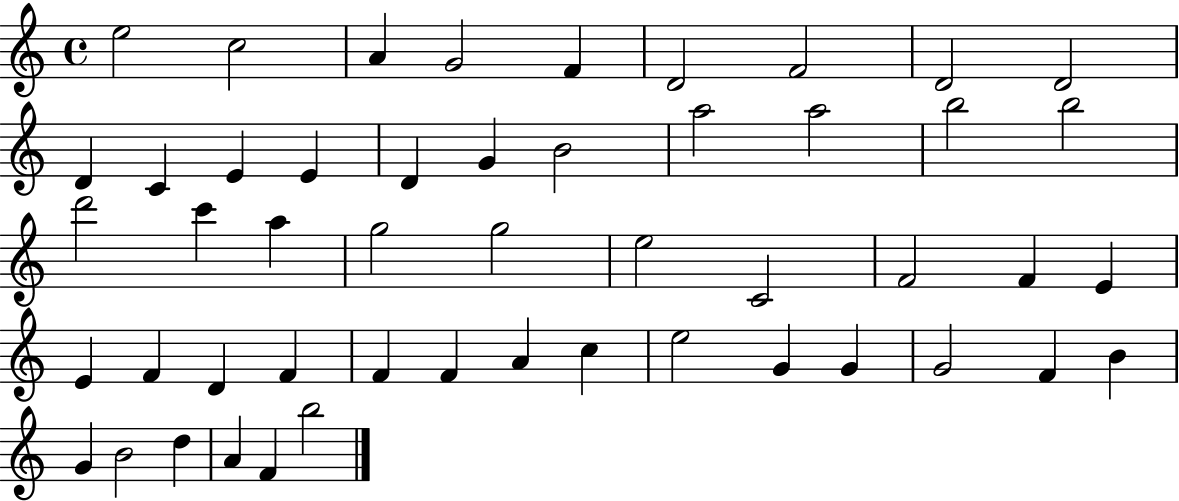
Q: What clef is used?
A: treble